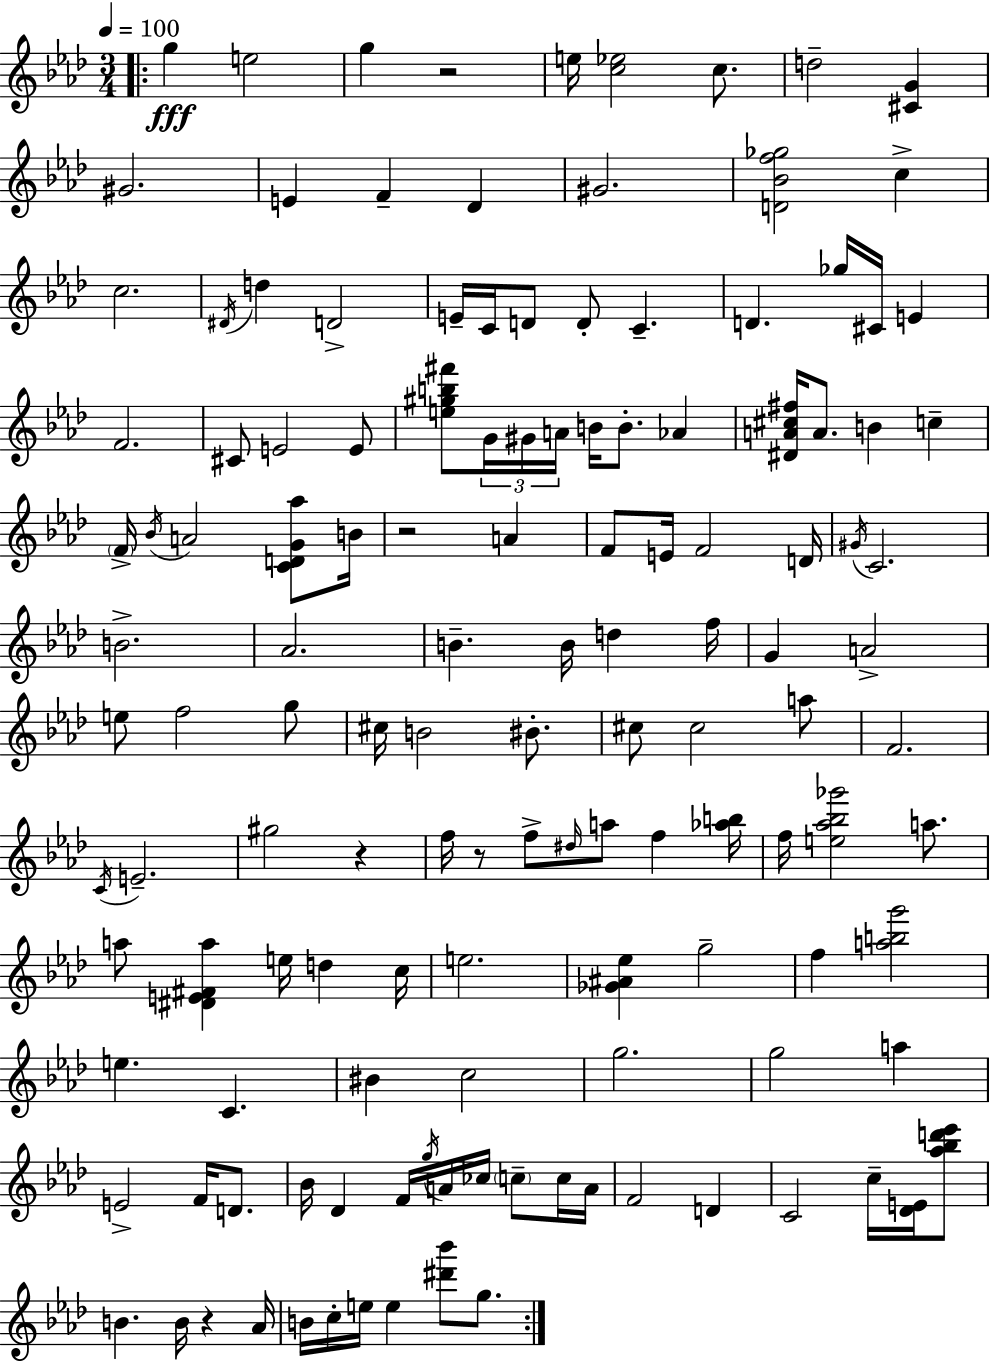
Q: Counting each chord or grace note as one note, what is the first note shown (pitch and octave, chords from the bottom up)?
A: G5